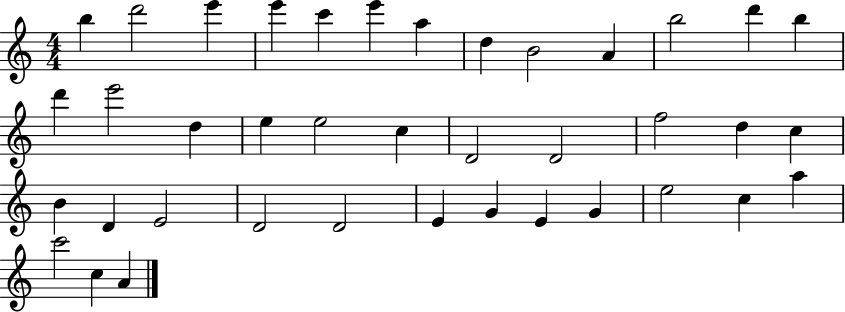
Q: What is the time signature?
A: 4/4